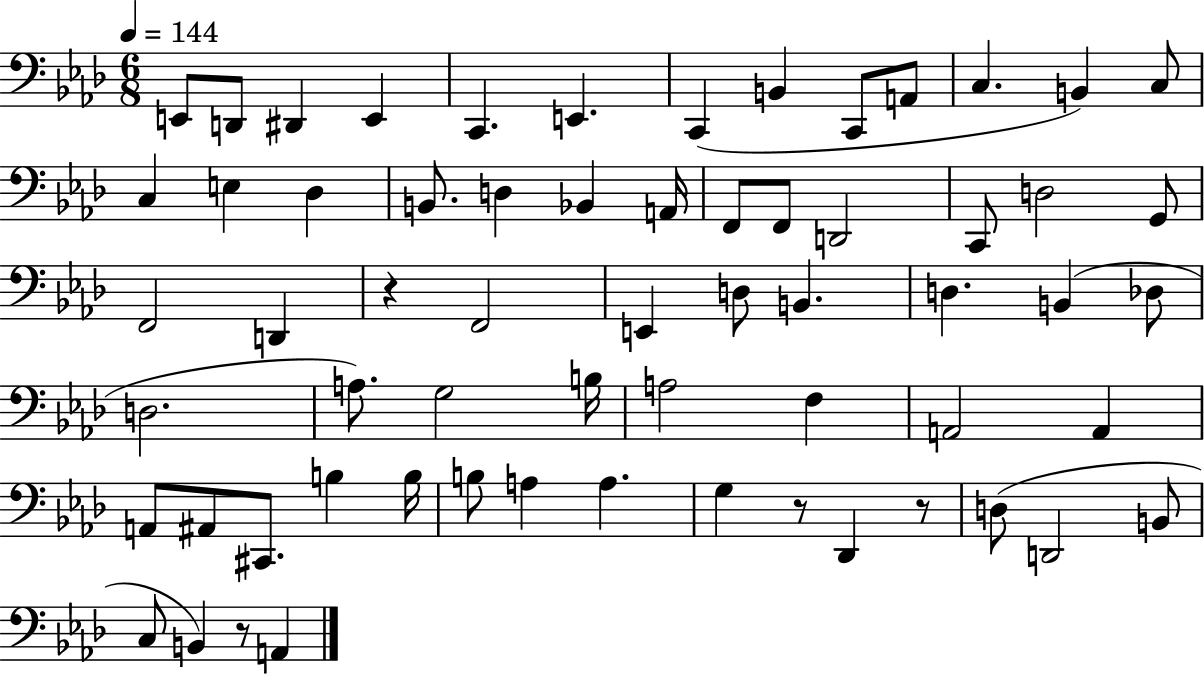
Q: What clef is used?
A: bass